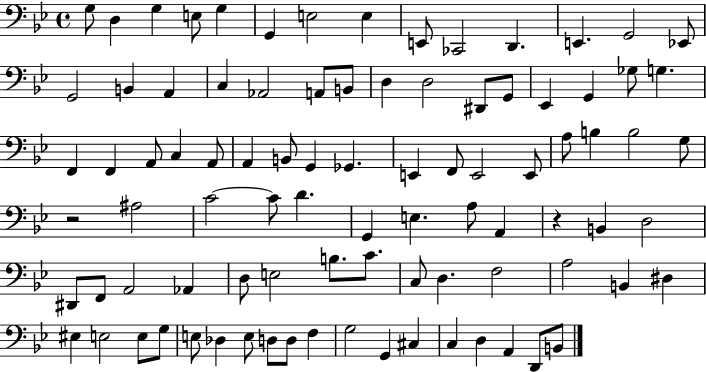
G3/e D3/q G3/q E3/e G3/q G2/q E3/h E3/q E2/e Cb2/h D2/q. E2/q. G2/h Eb2/e G2/h B2/q A2/q C3/q Ab2/h A2/e B2/e D3/q D3/h D#2/e G2/e Eb2/q G2/q Gb3/e G3/q. F2/q F2/q A2/e C3/q A2/e A2/q B2/e G2/q Gb2/q. E2/q F2/e E2/h E2/e A3/e B3/q B3/h G3/e R/h A#3/h C4/h C4/e D4/q. G2/q E3/q. A3/e A2/q R/q B2/q D3/h D#2/e F2/e A2/h Ab2/q D3/e E3/h B3/e. C4/e. C3/e D3/q. F3/h A3/h B2/q D#3/q E#3/q E3/h E3/e G3/e E3/e Db3/q E3/e D3/e D3/e F3/q G3/h G2/q C#3/q C3/q D3/q A2/q D2/e B2/e